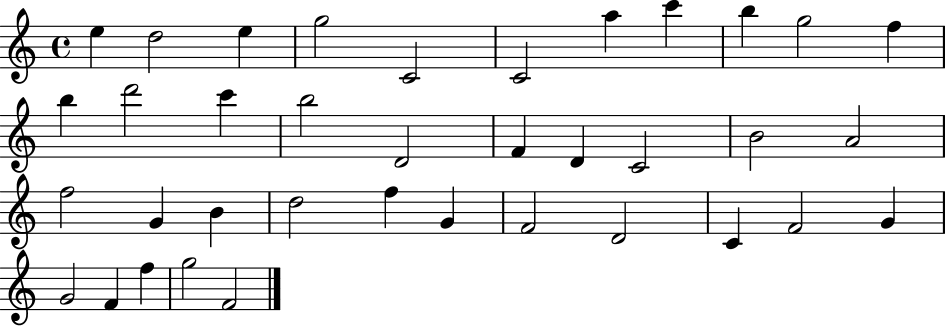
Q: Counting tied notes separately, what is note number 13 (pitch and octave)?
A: D6